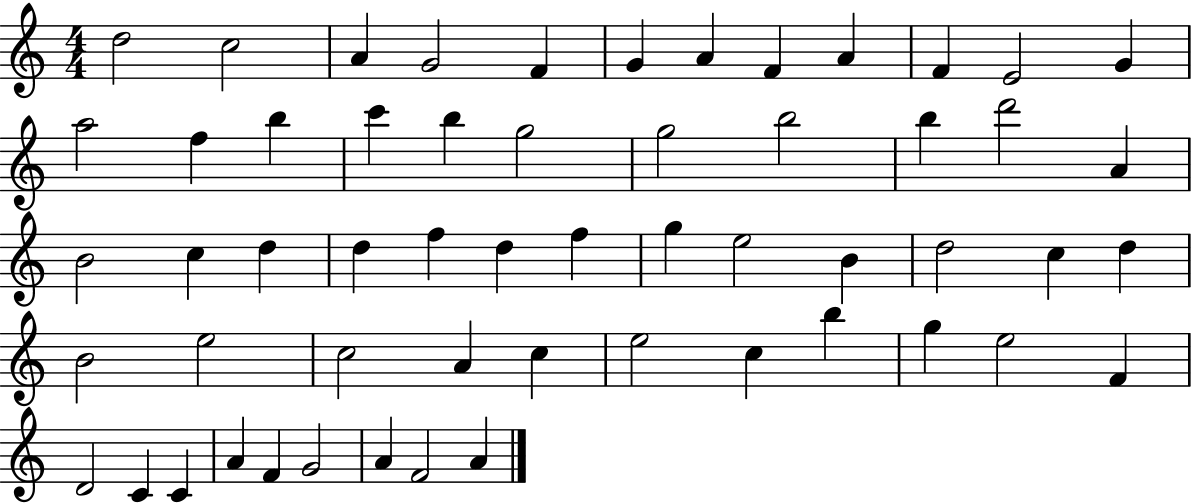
D5/h C5/h A4/q G4/h F4/q G4/q A4/q F4/q A4/q F4/q E4/h G4/q A5/h F5/q B5/q C6/q B5/q G5/h G5/h B5/h B5/q D6/h A4/q B4/h C5/q D5/q D5/q F5/q D5/q F5/q G5/q E5/h B4/q D5/h C5/q D5/q B4/h E5/h C5/h A4/q C5/q E5/h C5/q B5/q G5/q E5/h F4/q D4/h C4/q C4/q A4/q F4/q G4/h A4/q F4/h A4/q